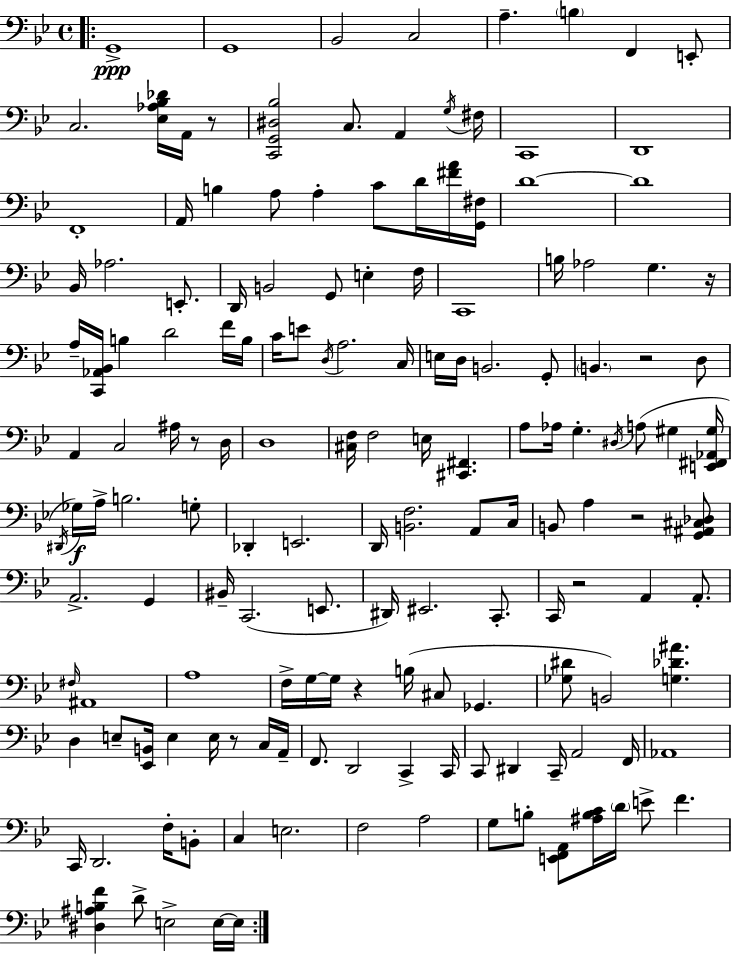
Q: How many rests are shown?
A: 8